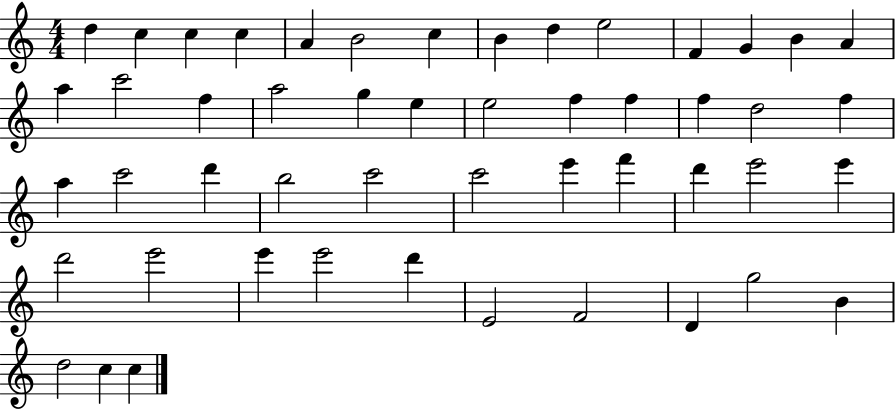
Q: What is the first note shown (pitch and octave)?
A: D5